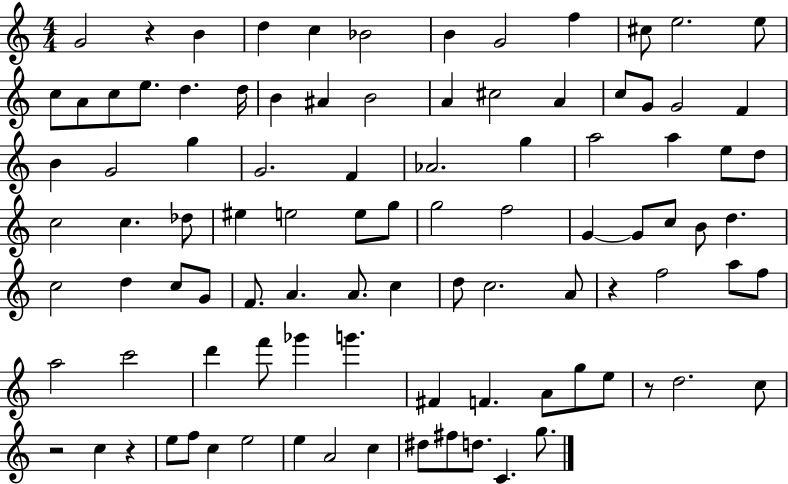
G4/h R/q B4/q D5/q C5/q Bb4/h B4/q G4/h F5/q C#5/e E5/h. E5/e C5/e A4/e C5/e E5/e. D5/q. D5/s B4/q A#4/q B4/h A4/q C#5/h A4/q C5/e G4/e G4/h F4/q B4/q G4/h G5/q G4/h. F4/q Ab4/h. G5/q A5/h A5/q E5/e D5/e C5/h C5/q. Db5/e E#5/q E5/h E5/e G5/e G5/h F5/h G4/q G4/e C5/e B4/e D5/q. C5/h D5/q C5/e G4/e F4/e. A4/q. A4/e. C5/q D5/e C5/h. A4/e R/q F5/h A5/e F5/e A5/h C6/h D6/q F6/e Gb6/q G6/q. F#4/q F4/q. A4/e G5/e E5/e R/e D5/h. C5/e R/h C5/q R/q E5/e F5/e C5/q E5/h E5/q A4/h C5/q D#5/e F#5/e D5/e. C4/q. G5/e.